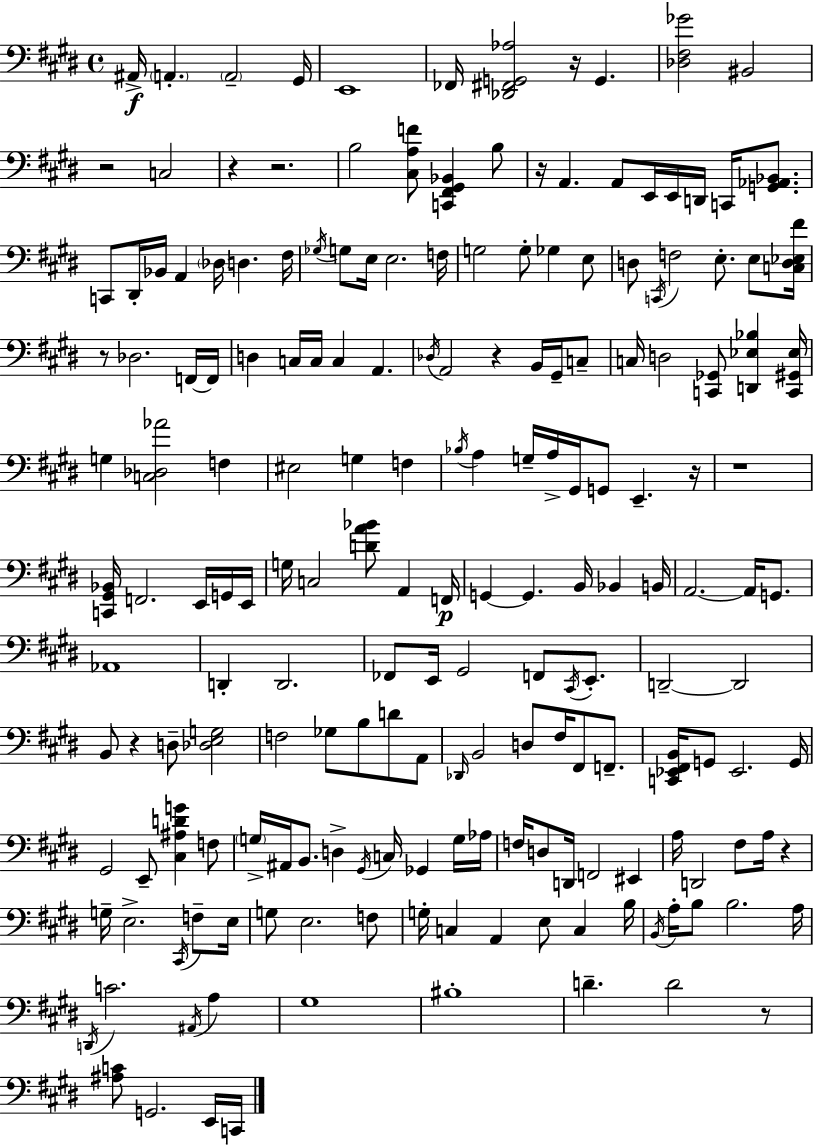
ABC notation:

X:1
T:
M:C
L:1/8
K:E clef=bass
!f!!accent!^A,,/2 .=A,,3 !tenuto!=A,,4 G,,/2 | E,,8 | _F,,/2 [_D,,^F,,=G,,_A,]4 z/2 =G,,3 | [_D,F,_G]4 ^B,,4 |
z4 =C,4 | z2 z6 | B,4 [C,A,=F] [=C,,^F,,G,,_B,,]2 =B, | z/2 A,,3 A,, E,,/2 E,,/2 =D,,/2 =C,,/2 [=G,,_A,,_B,,]3/2 |
=C,, .D,,/2 _B,,/2 A,,2 _D,/2 =D,3 F,/2 | {/_G,/2} =G, E,/2 E,6 =F,/2 | =G,4 .=G, _G,2 E, | =D, {/=C,,/2} =F,4 .E,3/2 E, [=C,=D,_E,^F]/2 |
z _D,6 =F,,/2- =F,,/2 | =D,2 =C,/2 =C,/2 =C,2 A,,3 | {/_D,/2} A,,4 z2 B,,/2 !tenuto!G,,/2 !tenuto!=C, | =C,/2 =D,4 [=C,,_G,,] [=D,,_E,_B,]2 [=C,,^G,,_E,]/2 |
=G,2 [=C,_D,_A]4 =F,2 | ^E,4 =G,2 =F,2 | {/_B,/2} A,2 !tenuto!=G,/2 !accent!A,/2 ^G,,/2 =G,, !tenuto!E,,3 z/2 | z8 |
[=C,,G,,_B,,]/2 =F,,6 E,,/2 =G,,/2 E,,/2 | =G,/2 =C,4 [=DA_B] A,,2 !p!=F,,/2 | =G,,2- =G,,3 B,,/2 _B,,2 =B,,/2 | A,,6- A,,/2 =G,,3/2 |
_A,,8 | .=D,,2 =D,,6 | _F,, E,,/2 G,,4 =F,, {/C,,/2} .E,,3/2 | !tenuto!=D,,4- =D,,4 |
B,, z2 !tenuto!=D, [_D,E,=G,]4 | =F,4 _G, B, =D A,, | {_D,,/2} B,,4 =D, F,/2 F,, !tenuto!=F,,3/2 | [=C,,_E,,F,,B,,]/2 =G,, _E,,6 =G,,/2 |
G,,4 !tenuto!E,, [C,^A,=D=G]2 =F, | !accent!=G,/2 ^A,,/2 B,,3/2 !accent!=D,2 {/^G,,/2} =C,/2 _G,,2 =G,/2 _A,/2 | =F,/2 =D, =D,,/2 =F,,4 ^E,,2 | A,/2 =D,,4 F, A,/2 z2 |
!tenuto!=G,/2 !accent!E,6 {/C,,/2} !tenuto!=F, E,/2 | =G, E,6 =F, | .=G,/2 =C,2 A,,2 E, =C,2 B,/2 | {/B,,/2} .A,/2 B, B,6 A,/2 |
{/=D,,/2} =C6 {/^A,,/2} =A,2 | G,8 | .^B,8 | !tenuto!=D3 =D4 z |
[^A,=C] =G,,6 E,,/2 =C,,/2 |]